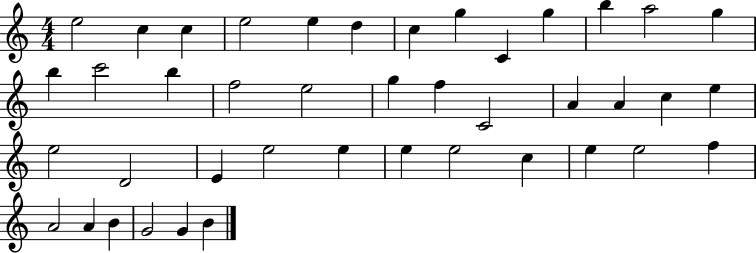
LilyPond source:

{
  \clef treble
  \numericTimeSignature
  \time 4/4
  \key c \major
  e''2 c''4 c''4 | e''2 e''4 d''4 | c''4 g''4 c'4 g''4 | b''4 a''2 g''4 | \break b''4 c'''2 b''4 | f''2 e''2 | g''4 f''4 c'2 | a'4 a'4 c''4 e''4 | \break e''2 d'2 | e'4 e''2 e''4 | e''4 e''2 c''4 | e''4 e''2 f''4 | \break a'2 a'4 b'4 | g'2 g'4 b'4 | \bar "|."
}